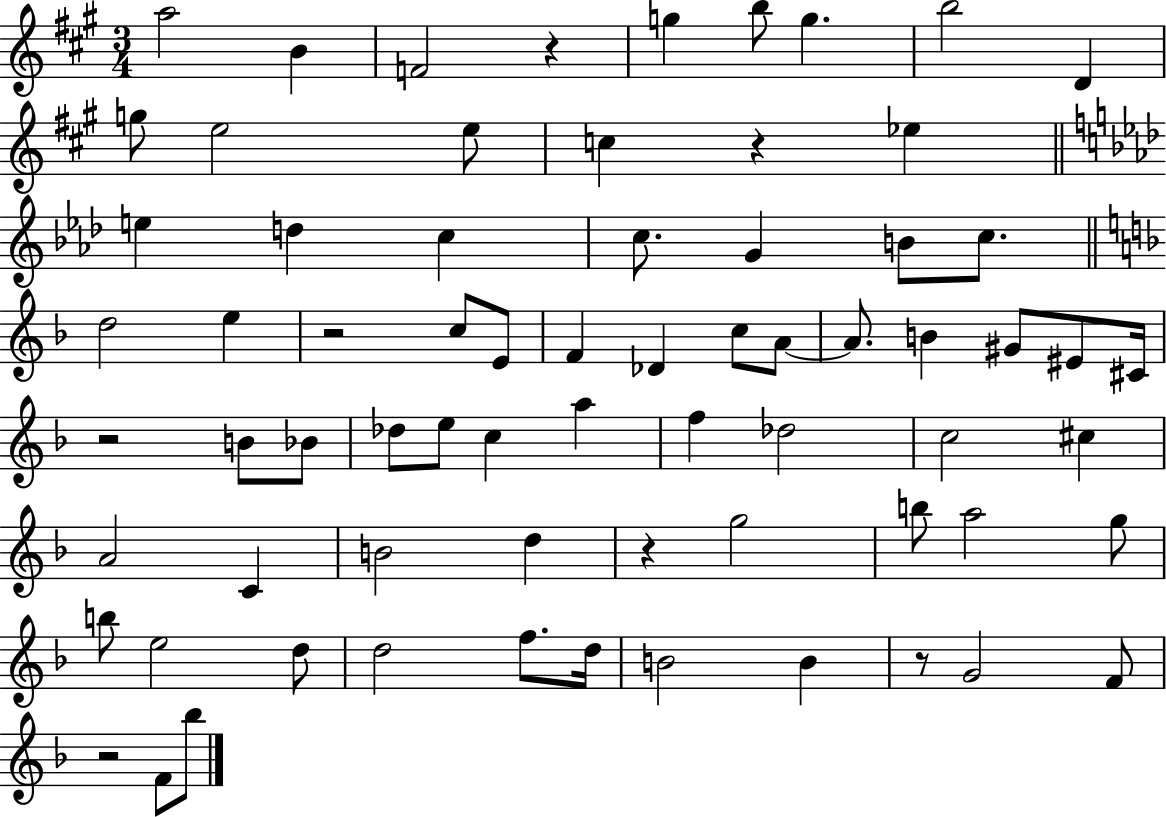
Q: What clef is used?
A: treble